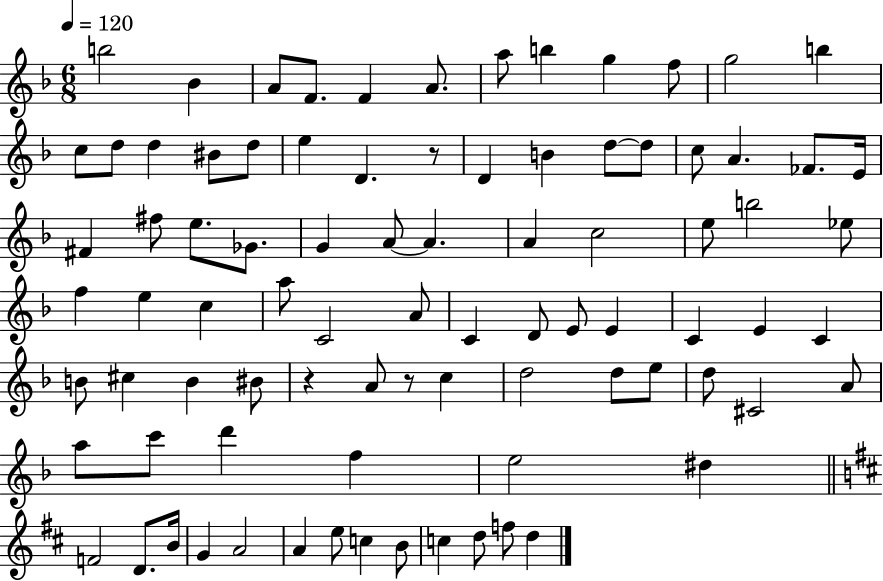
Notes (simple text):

B5/h Bb4/q A4/e F4/e. F4/q A4/e. A5/e B5/q G5/q F5/e G5/h B5/q C5/e D5/e D5/q B#4/e D5/e E5/q D4/q. R/e D4/q B4/q D5/e D5/e C5/e A4/q. Fb4/e. E4/s F#4/q F#5/e E5/e. Gb4/e. G4/q A4/e A4/q. A4/q C5/h E5/e B5/h Eb5/e F5/q E5/q C5/q A5/e C4/h A4/e C4/q D4/e E4/e E4/q C4/q E4/q C4/q B4/e C#5/q B4/q B#4/e R/q A4/e R/e C5/q D5/h D5/e E5/e D5/e C#4/h A4/e A5/e C6/e D6/q F5/q E5/h D#5/q F4/h D4/e. B4/s G4/q A4/h A4/q E5/e C5/q B4/e C5/q D5/e F5/e D5/q